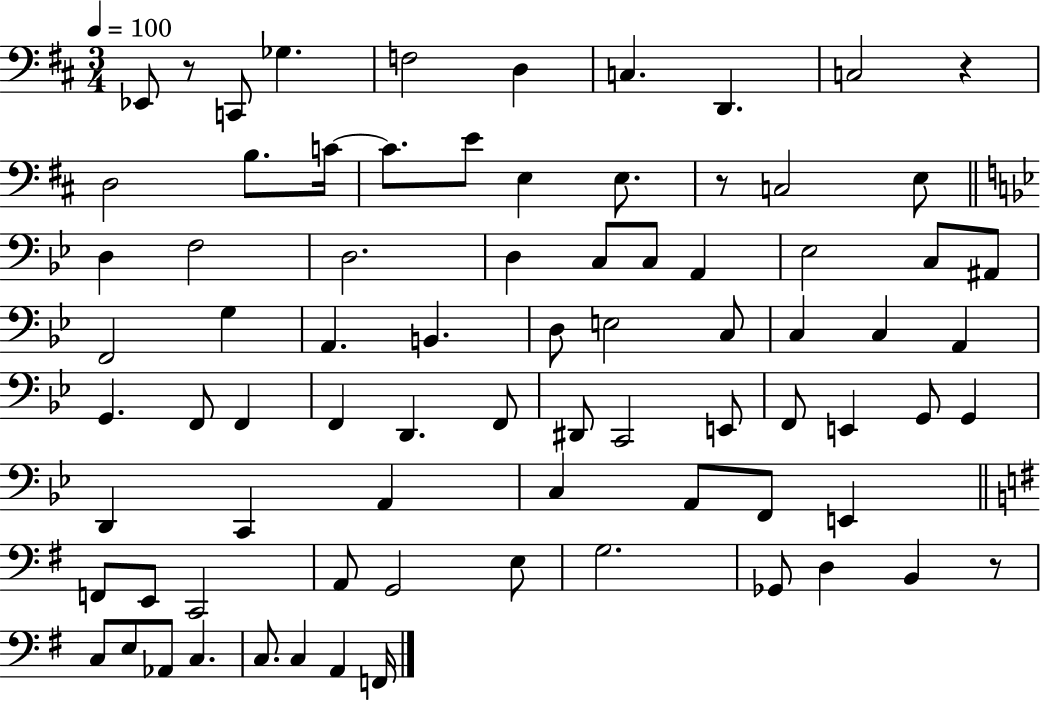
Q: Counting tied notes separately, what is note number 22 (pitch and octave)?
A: C3